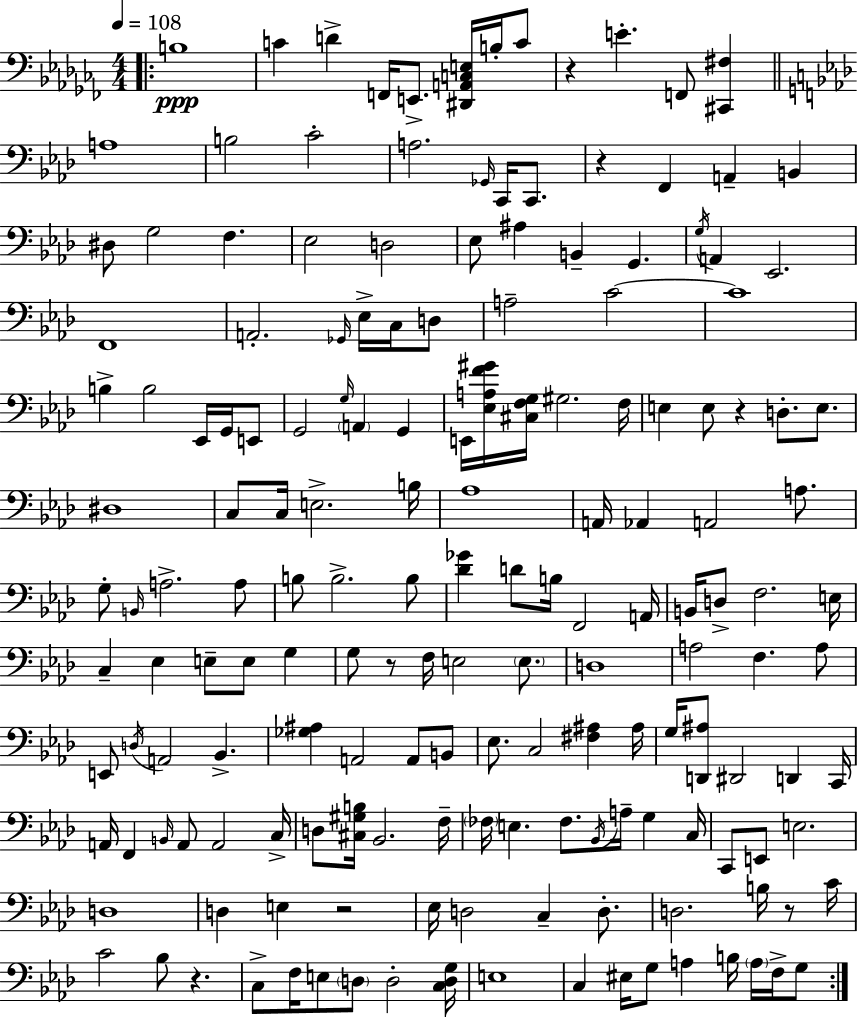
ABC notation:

X:1
T:
M:4/4
L:1/8
Q:1/4=108
K:Abm clef=bass
|: !ppp!=B,8 | =C2 !accent!=D2 =F,,/2 !accent!=E,,3/2 [^D,,=A,,=C,=E,]/2 .=B,/2 =C | z2 .=E3 =F,, [^C,,^F,]2 ||
K:Ab clef=bass
=A,8 | =B,4 .C4 | =A,6 {_G,,/2} C,,/2 C,,3/2 | z2 F,,2 !tenuto!=A,,2 =B,,2 |
^D, G,4 F,3 | E,4 =D,4 | E, ^A,2 !tenuto!=B,,2 G,,3 | {/G,/2} =A,,2 E,,6 |
F,,8 | .=A,,6 {_G,,/2} !accent!E,/2 C,/2 =D, | !tenuto!=A,4 C4- | C8 |
!accent!=B,2 =B,4 E,,/2 G,,/2 =E,, | G,,4 {G,/2} =A,,2 G,,2 | =E,,/2 [_E,=A,F^G]/2 [^C,F,=G,]/2 ^G,6 F,/2 | =E,2 =E, z2 .=D,3/2 =E,3/2 |
^D,8 | C, C,/2 !accent!=E,6 =B,/2 | A,8 | =A,,/2 _A,,2 =A,,4 =A,3/2 |
.G, {=B,,/2} !accent!=A,6 =A, | =B, !accent!=B,6 =B, | [D_G]2 =D =B,/2 F,,4 =A,,/2 | =B,,/2 !accent!=D, F,6 =E,/2 |
!tenuto!C,2 E,2 !tenuto!=E, =E, G,2 | G, z F,/2 =E,4 =E,3/2 | =D,8 | =A,4 F,3 =A, |
=E,, {/=D,/2} =A,,4 !accent!B,,3 | [_G,^A,]2 =A,,4 =A,, =B,, | E,3/2 C,4 [^F,^A,]2 ^A,/2 | G,/2 [=D,,^A,] ^D,,4 =D,,2 C,,/2 |
=A,,/2 F,,2 {=B,,/2} =A,, =A,,4 !accent!C,/2 | =D, [^C,^G,=B,]/2 _B,,6 !tenuto!F,/2 | _F,/2 =E,3 _F,3/2 {/B,,/2} !tenuto!=A,/2 G,2 C,/2 | C,, =E,, =E,6 |
=D,8 | =D,2 =E,2 z4 | E,/2 =D,4 !tenuto!C,2 .=D,3/2 | =D,6 =B,/2 z C/2 |
C4 B, z3 | !accent!C, F,/2 =E, =D, .=D,4 [C,=D,G,]/2 | =E,8 | C,2 ^E,/2 G, =A,2 =B,/2 =A,/2 !accent!F,/2 G, :|